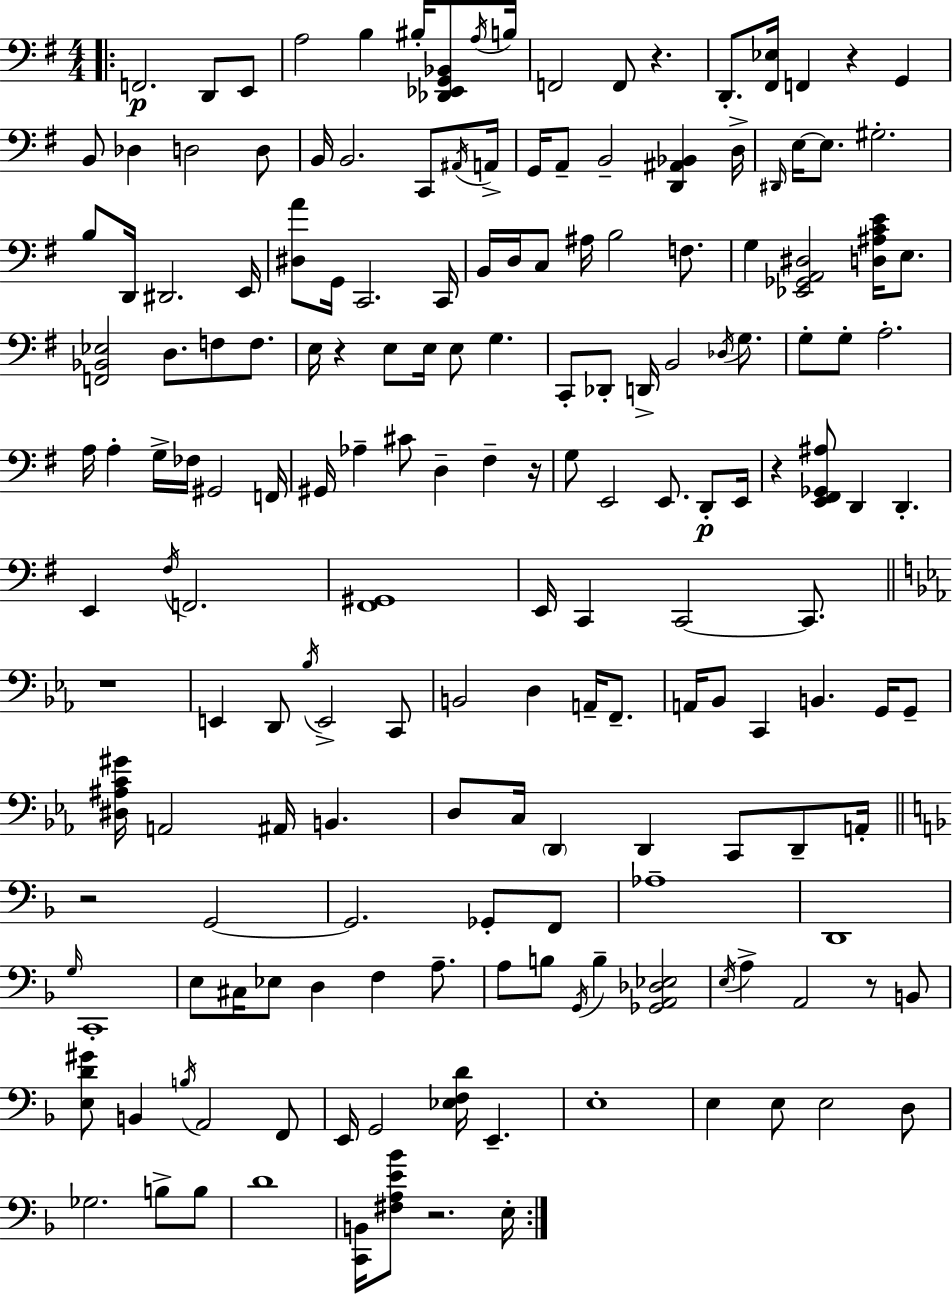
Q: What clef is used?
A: bass